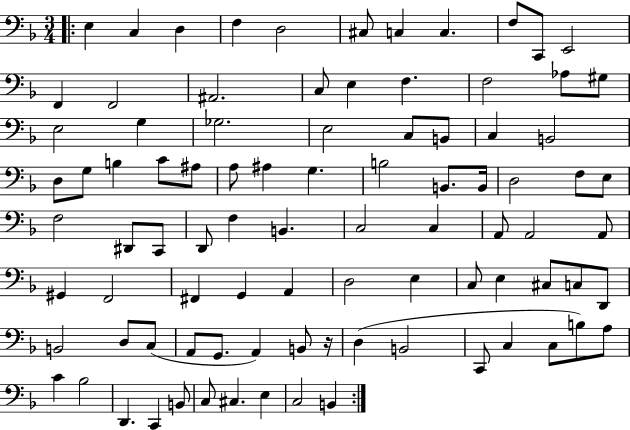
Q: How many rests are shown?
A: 1